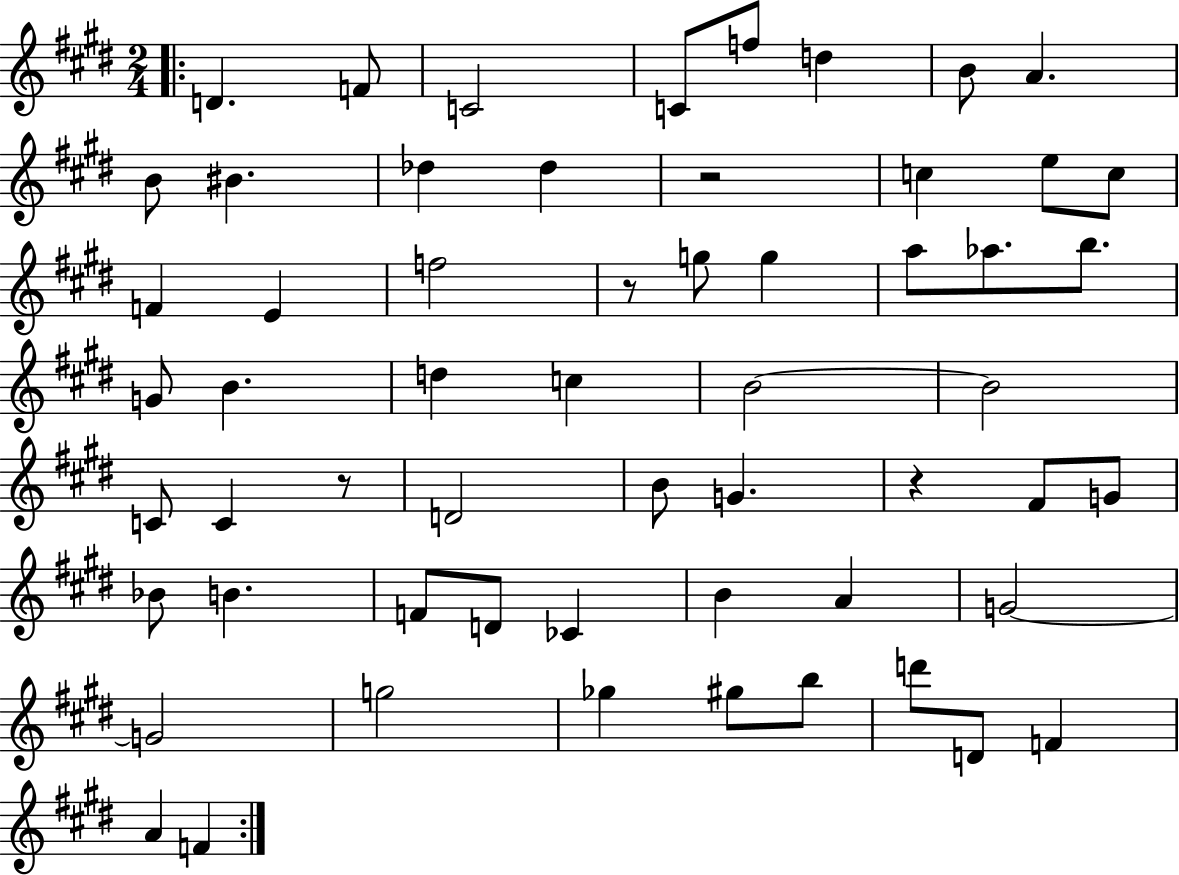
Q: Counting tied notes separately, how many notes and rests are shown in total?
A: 58